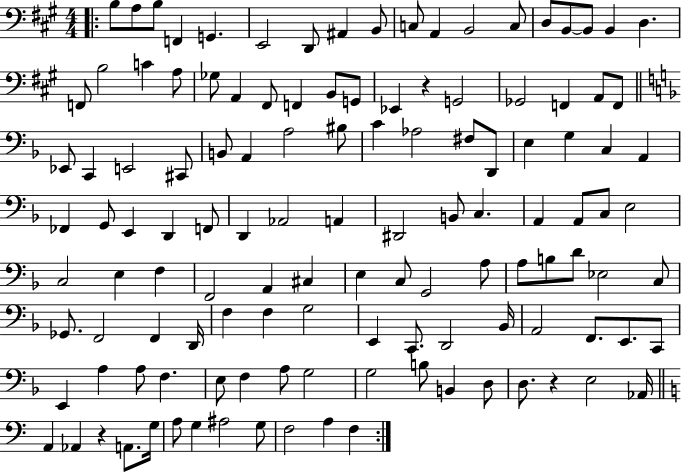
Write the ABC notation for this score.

X:1
T:
M:4/4
L:1/8
K:A clef=bass
|: B, A, B, =F,,2 =G,,3 | E,,4 D,, ^A,,2 B,, | =C, A,,2 B,,4 =C, | D, B,,- B,, B,,2 D,3 |
=F,, B,4 =C2 A, | _G, A,,2 F,, =F,,2 B,, =G,, | _E,,2 z2 =G,,4 | _G,,4 =F,,2 A,, =F,, ||
K:Dm clef=bass
_E,, C,,2 =E,,4 ^C,, | =B,, A,,2 A,4 ^B, | C2 _A,4 ^F, D,, | E,2 G,2 C,2 A,,2 |
_F,,2 G,, E,,2 D,,2 =F,, | D,,2 _A,,4 =A,,2 | ^D,,4 =B,, C,3 | A,,2 A,, C, E,4 |
C,4 E,2 F,2 | F,,4 A,,2 ^C,2 | E,2 C, G,,4 A, | A, =B, D _E,4 C, |
_G,,3/2 F,,4 F,,2 D,,/2 | F,2 F,2 G,4 | E,,2 C,,3/2 D,,4 B,,/2 | A,,4 F,,3/2 E,,3/2 C,, |
E,,2 A,2 A, F,3 | E, F,2 A, G,4 | G,4 =B, =B,,2 D, | D,3/2 z2 E,4 _A,,/2 ||
K:Am clef=bass
A,,2 _A,,2 z2 =A,,3/2 G,/2 | A, G,2 ^A,4 G, | F,4 A,2 F,2 :|